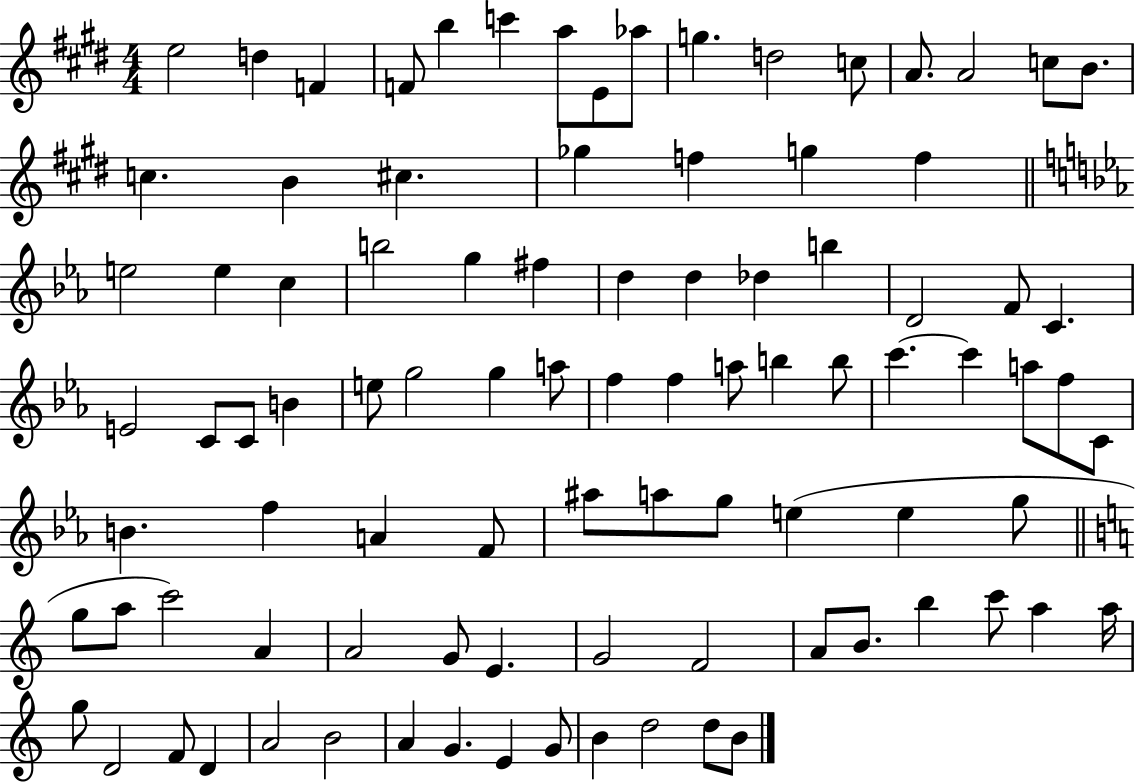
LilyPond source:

{
  \clef treble
  \numericTimeSignature
  \time 4/4
  \key e \major
  e''2 d''4 f'4 | f'8 b''4 c'''4 a''8 e'8 aes''8 | g''4. d''2 c''8 | a'8. a'2 c''8 b'8. | \break c''4. b'4 cis''4. | ges''4 f''4 g''4 f''4 | \bar "||" \break \key ees \major e''2 e''4 c''4 | b''2 g''4 fis''4 | d''4 d''4 des''4 b''4 | d'2 f'8 c'4. | \break e'2 c'8 c'8 b'4 | e''8 g''2 g''4 a''8 | f''4 f''4 a''8 b''4 b''8 | c'''4.~ c'''4 a''8 f''8 c'8 | \break b'4. f''4 a'4 f'8 | ais''8 a''8 g''8 e''4( e''4 g''8 | \bar "||" \break \key a \minor g''8 a''8 c'''2) a'4 | a'2 g'8 e'4. | g'2 f'2 | a'8 b'8. b''4 c'''8 a''4 a''16 | \break g''8 d'2 f'8 d'4 | a'2 b'2 | a'4 g'4. e'4 g'8 | b'4 d''2 d''8 b'8 | \break \bar "|."
}